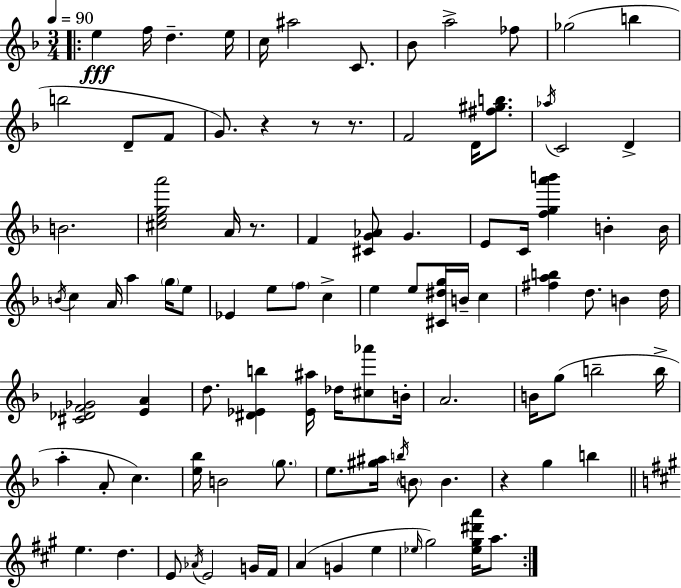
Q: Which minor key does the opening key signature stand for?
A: D minor